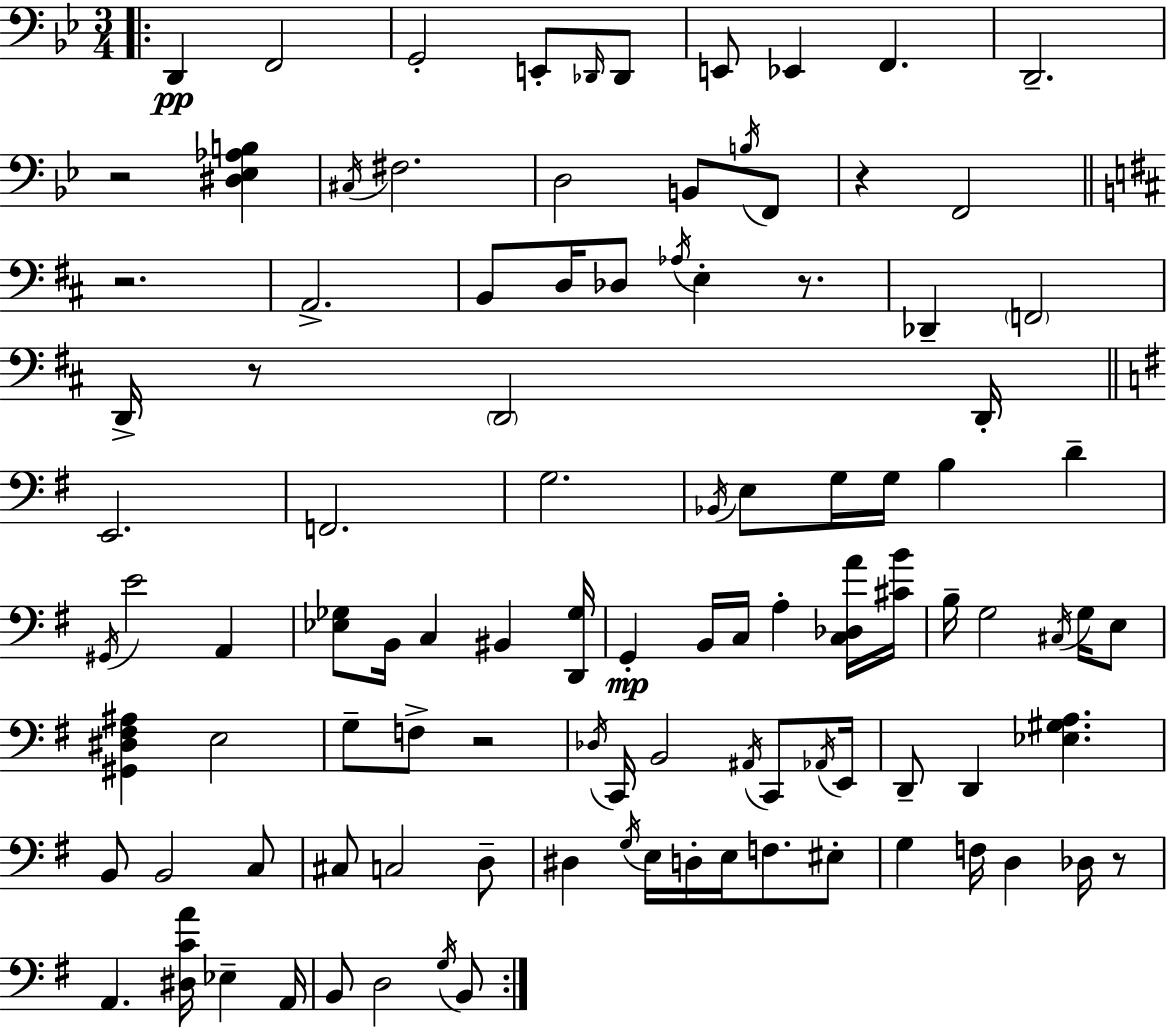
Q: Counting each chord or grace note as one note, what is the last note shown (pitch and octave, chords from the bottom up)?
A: B2